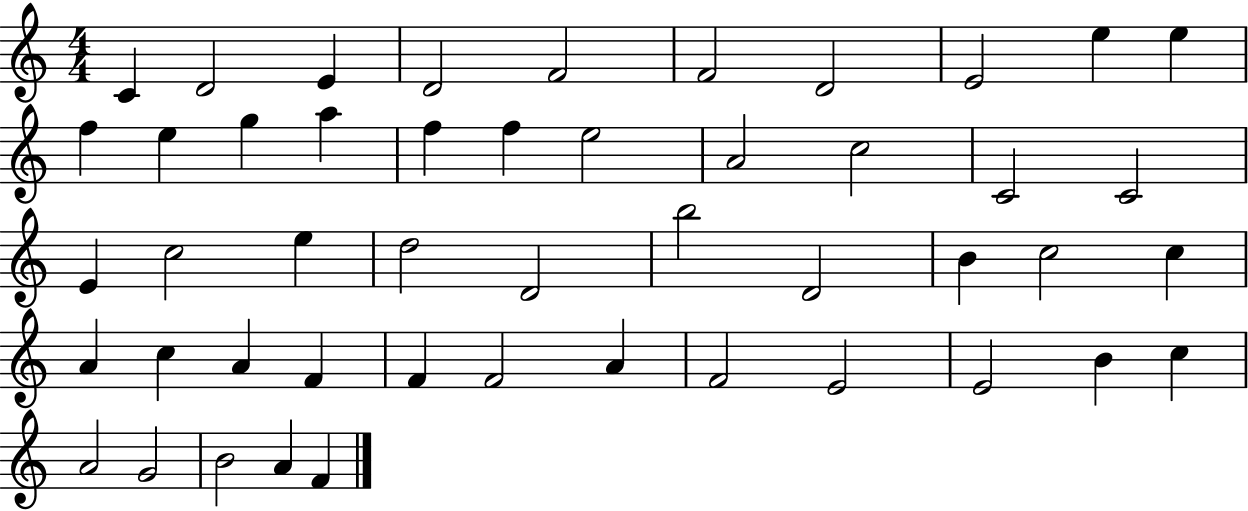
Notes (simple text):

C4/q D4/h E4/q D4/h F4/h F4/h D4/h E4/h E5/q E5/q F5/q E5/q G5/q A5/q F5/q F5/q E5/h A4/h C5/h C4/h C4/h E4/q C5/h E5/q D5/h D4/h B5/h D4/h B4/q C5/h C5/q A4/q C5/q A4/q F4/q F4/q F4/h A4/q F4/h E4/h E4/h B4/q C5/q A4/h G4/h B4/h A4/q F4/q